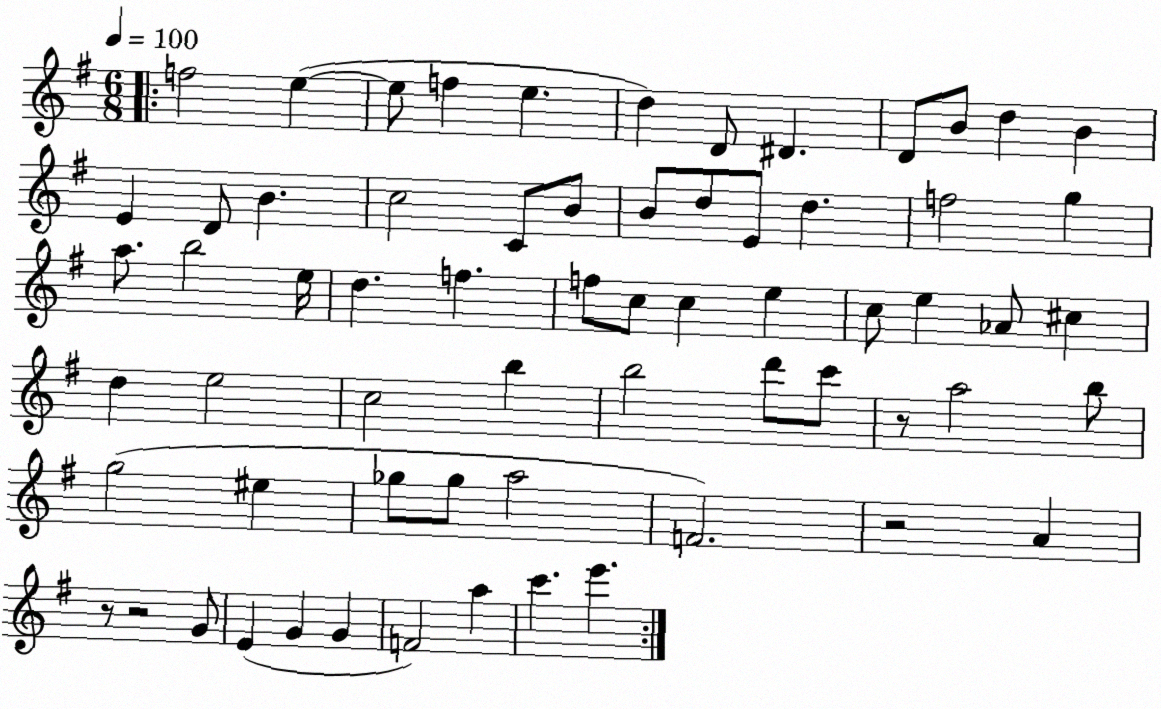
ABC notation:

X:1
T:
M:6/8
L:1/8
Q:1/4=100
K:G
|: =f4 (e2- | e =f2 e3 | d2) D ^D3 | D B d2 B2 |
E2 D B3 | c4 C B | B d E d3 | =f4 g2 |
a3/2 b4 e/2 | d3 =f3 | =f c c2 e2 | c e2 _A ^c2 |
d2 e4 | c4 b2 | b4 d' c' | z a4 b |
(g4 ^e2 | _g _g a4 | =F6) | z4 A2 |
z z4 G | (E2 G2 G2 | =F4) a2 | c'3 e'3 :|